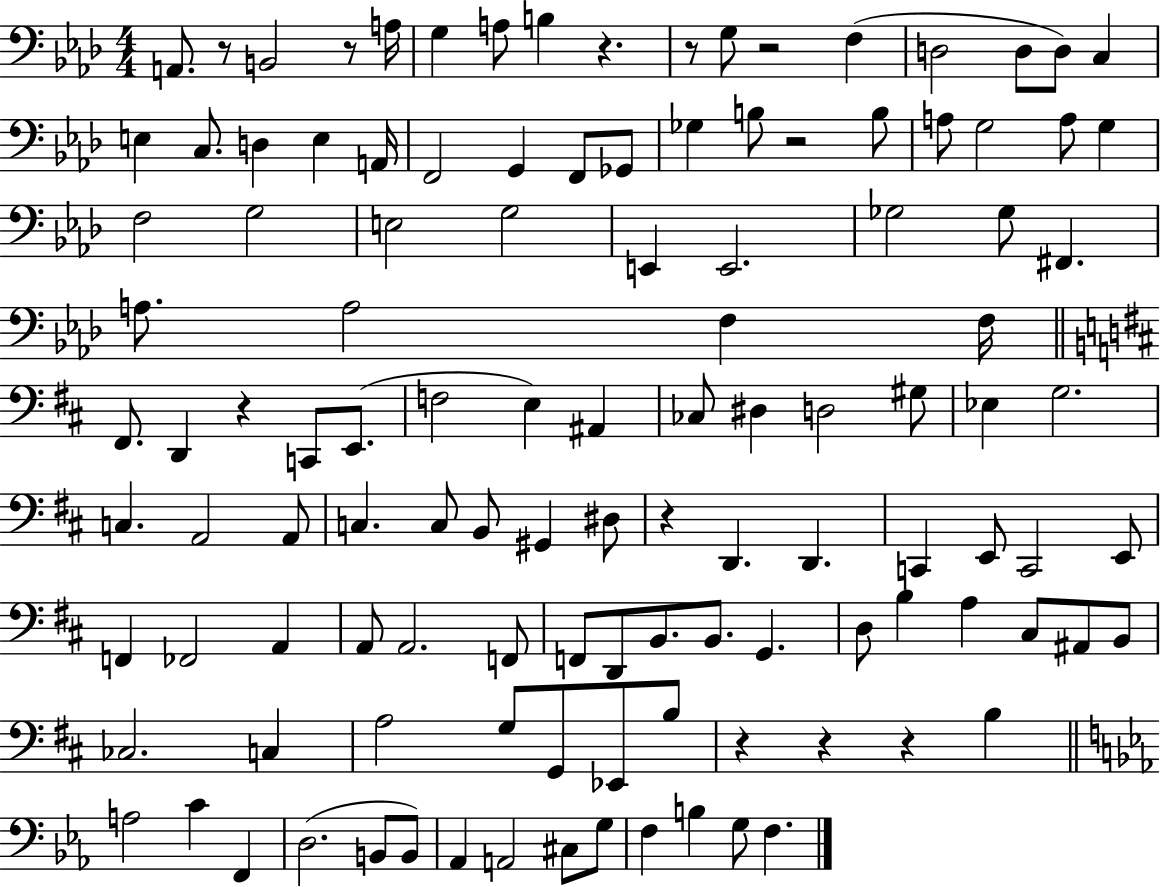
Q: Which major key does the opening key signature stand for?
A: Ab major